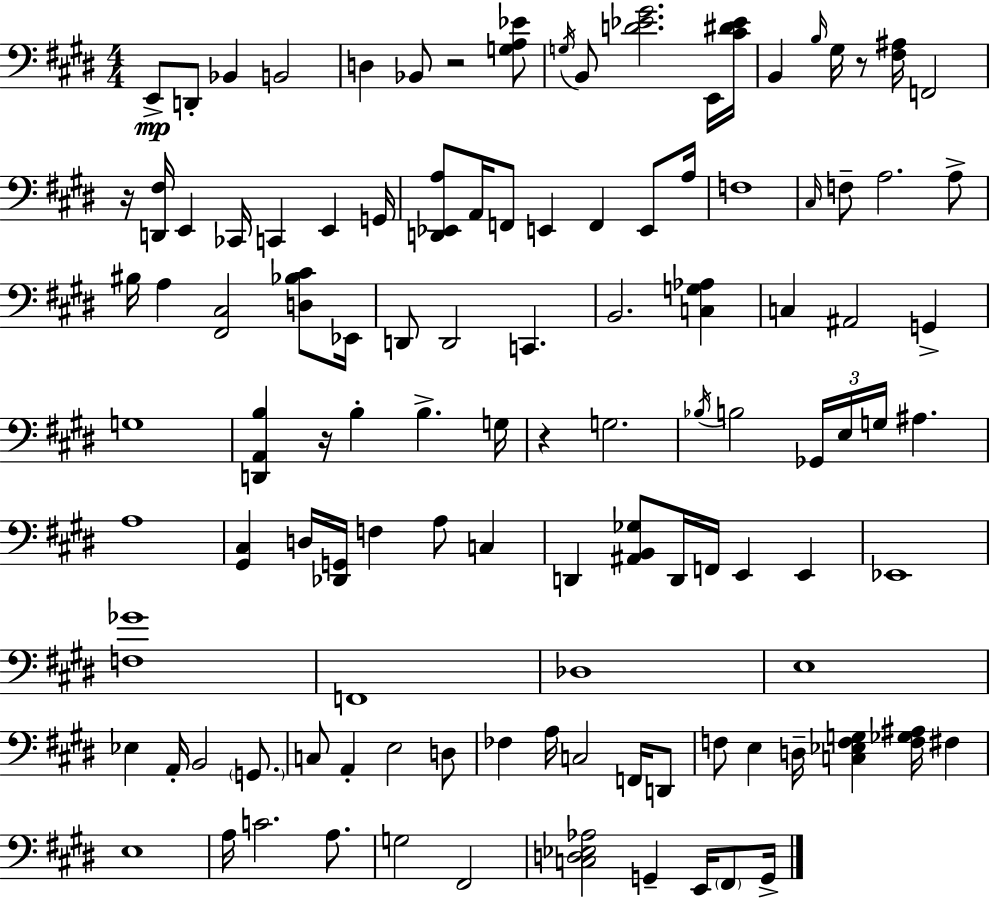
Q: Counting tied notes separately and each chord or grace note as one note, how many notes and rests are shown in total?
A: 113